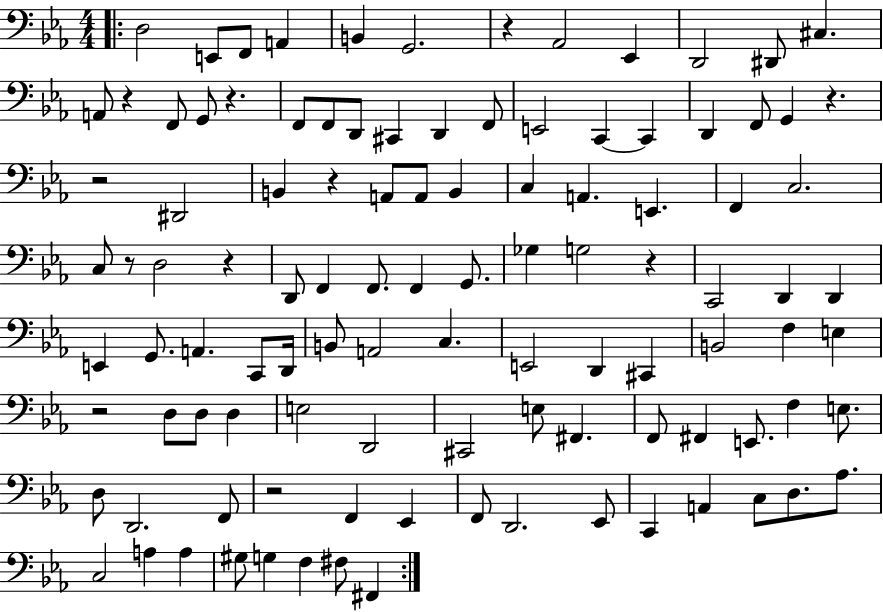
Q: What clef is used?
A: bass